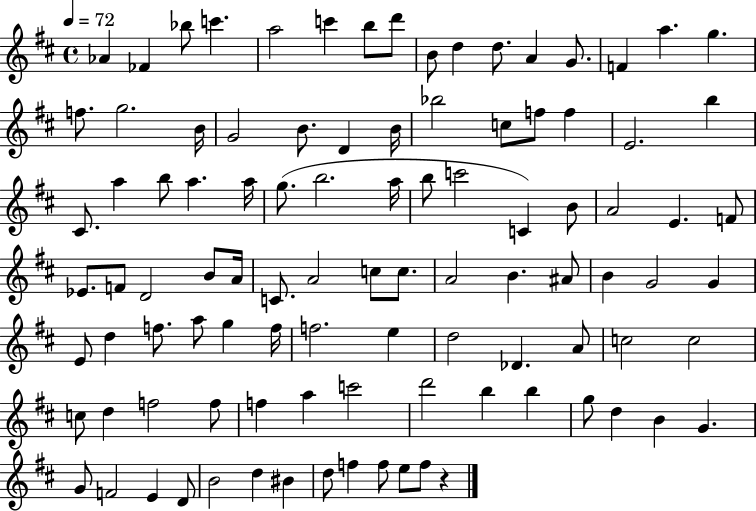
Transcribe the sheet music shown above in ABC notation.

X:1
T:
M:C
L:1/8
Q:1/4=72
K:D
_A2 _F2 _b =c'3 | a4 =c'2 b d' | B d2 d3/2 A2 G3/2 | =F2 a3 g3 |
=f3/2 g6 B/2 | G4 B3/2 D2 B/2 | _b4 =c =f =f2 | E6 b2 |
C3/2 a2 b a3 a/2 | (g3/2 b6 a/2 | b =c'4 =C2) B | A4 E3 =F |
_E3/2 =F D4 B A/2 | =C3/2 A4 =c =c3/2 | A4 B3 ^A | B2 G4 G2 |
E d2 =f3/2 a g2 =f/2 | =f6 e2 | d4 _D3 A | =c4 =c4 |
=c d2 =f4 =f | =f2 a2 =c'4 | d'4 b2 b2 | g d2 B2 G3 |
G =F4 E2 D | B4 d2 ^B2 | d =f2 =f e =f z2 |]